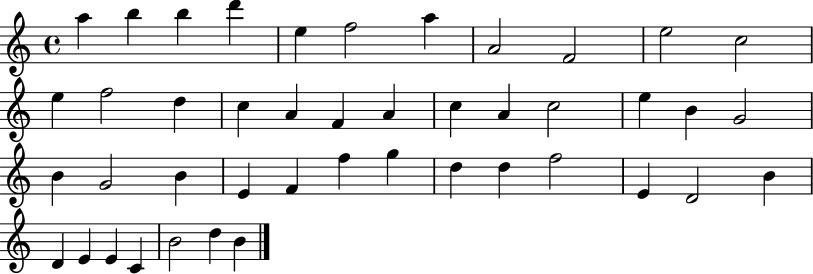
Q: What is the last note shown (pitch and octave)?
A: B4